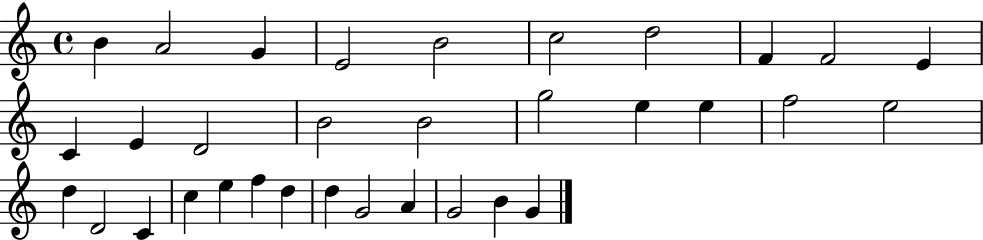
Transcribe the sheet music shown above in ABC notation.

X:1
T:
M:C
L:1/8
K:C
B2 A4 G2 | E4 B4 | c4 d4 | F2 F4 E2 |
C2 E2 D4 | B4 B4 | g4 e2 e2 | f4 e4 |
d2 D4 C2 | c2 e2 f2 d2 | d2 G4 A2 | G4 B2 G2 |]